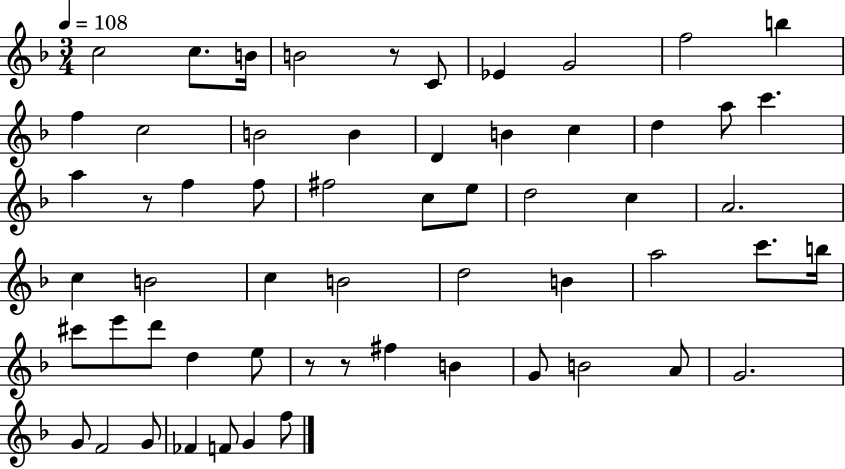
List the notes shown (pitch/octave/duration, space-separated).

C5/h C5/e. B4/s B4/h R/e C4/e Eb4/q G4/h F5/h B5/q F5/q C5/h B4/h B4/q D4/q B4/q C5/q D5/q A5/e C6/q. A5/q R/e F5/q F5/e F#5/h C5/e E5/e D5/h C5/q A4/h. C5/q B4/h C5/q B4/h D5/h B4/q A5/h C6/e. B5/s C#6/e E6/e D6/e D5/q E5/e R/e R/e F#5/q B4/q G4/e B4/h A4/e G4/h. G4/e F4/h G4/e Fb4/q F4/e G4/q F5/e